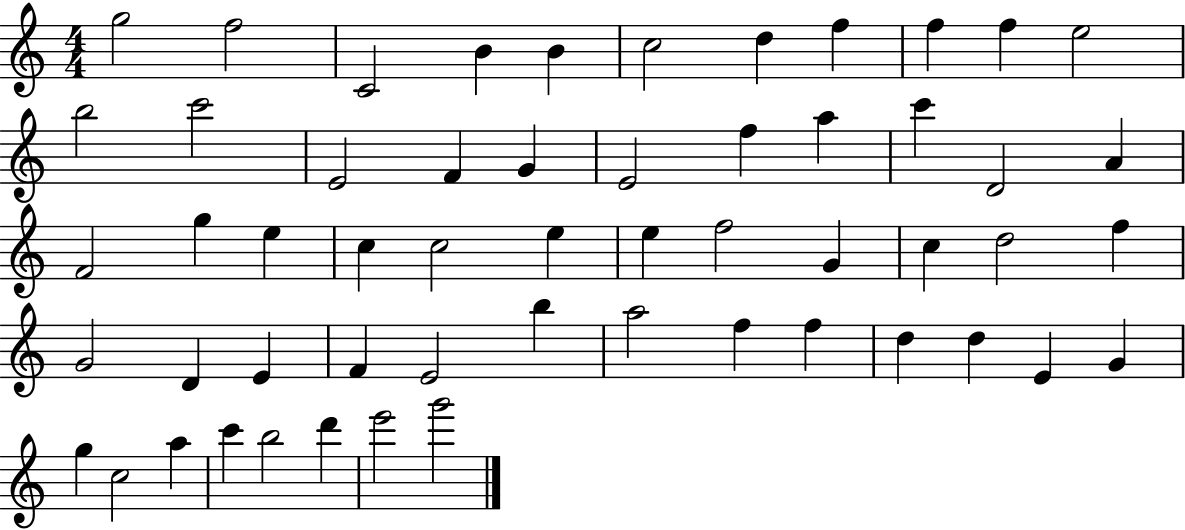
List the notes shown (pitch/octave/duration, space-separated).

G5/h F5/h C4/h B4/q B4/q C5/h D5/q F5/q F5/q F5/q E5/h B5/h C6/h E4/h F4/q G4/q E4/h F5/q A5/q C6/q D4/h A4/q F4/h G5/q E5/q C5/q C5/h E5/q E5/q F5/h G4/q C5/q D5/h F5/q G4/h D4/q E4/q F4/q E4/h B5/q A5/h F5/q F5/q D5/q D5/q E4/q G4/q G5/q C5/h A5/q C6/q B5/h D6/q E6/h G6/h